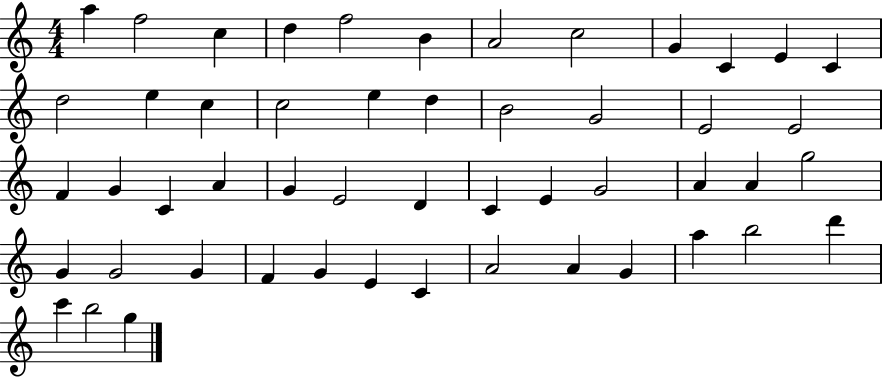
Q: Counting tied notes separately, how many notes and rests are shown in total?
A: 51